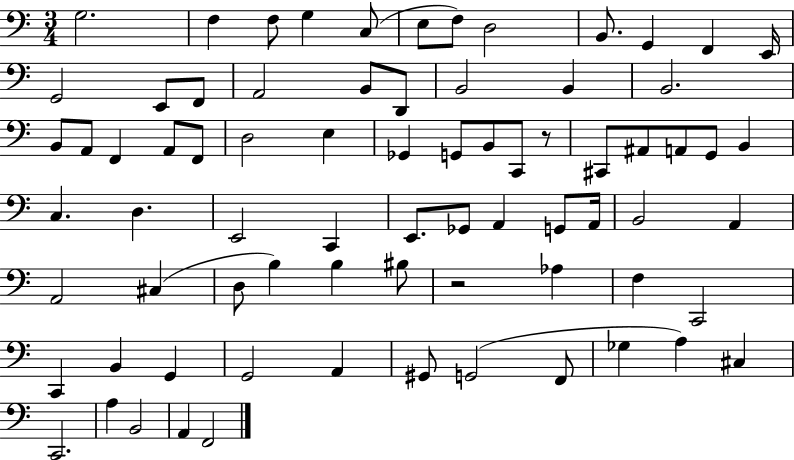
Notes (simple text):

G3/h. F3/q F3/e G3/q C3/e E3/e F3/e D3/h B2/e. G2/q F2/q E2/s G2/h E2/e F2/e A2/h B2/e D2/e B2/h B2/q B2/h. B2/e A2/e F2/q A2/e F2/e D3/h E3/q Gb2/q G2/e B2/e C2/e R/e C#2/e A#2/e A2/e G2/e B2/q C3/q. D3/q. E2/h C2/q E2/e. Gb2/e A2/q G2/e A2/s B2/h A2/q A2/h C#3/q D3/e B3/q B3/q B#3/e R/h Ab3/q F3/q C2/h C2/q B2/q G2/q G2/h A2/q G#2/e G2/h F2/e Gb3/q A3/q C#3/q C2/h. A3/q B2/h A2/q F2/h